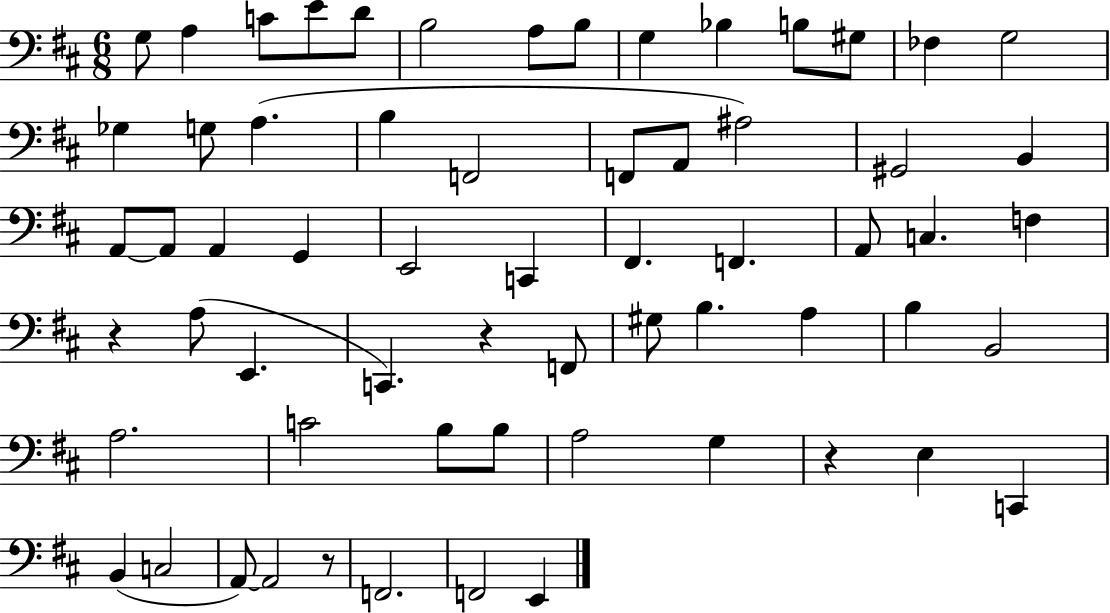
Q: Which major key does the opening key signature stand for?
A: D major